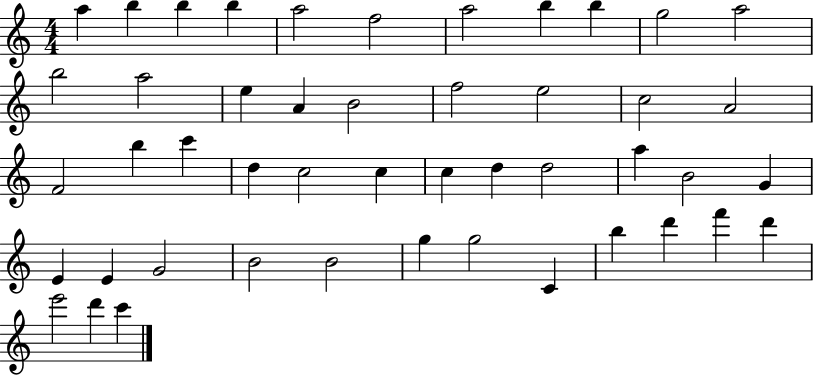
X:1
T:
M:4/4
L:1/8
K:C
a2 b2 b2 b2 | a4 f4 | a4 b2 b2 | g4 a4 |
b4 a4 | e2 A2 B4 | f4 e4 | c4 A4 |
F4 b2 c'2 | d2 c4 c2 | c2 d2 d4 | a2 B4 G2 |
E2 E2 G4 | B4 B4 | g2 g4 C2 | b2 d'2 f'2 d'2 |
e'4 d'2 c'2 |]